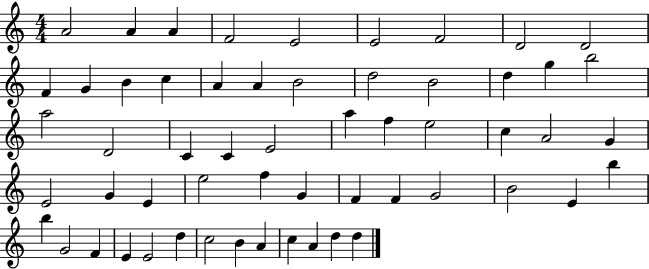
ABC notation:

X:1
T:
M:4/4
L:1/8
K:C
A4 A2 A2 | F4 E4 | E4 F4 | D4 D4 |
F2 G2 B2 c2 | A2 A2 B4 | d4 B4 | d2 g2 b4 |
a4 D4 | C2 C2 E4 | a2 f2 e4 | c2 A4 G2 |
E4 G2 E2 | e4 f2 G2 | F2 F2 G4 | B4 E2 b2 |
b2 G4 F2 | E2 E4 d2 | c4 B2 A2 | c2 A2 d2 d2 |]